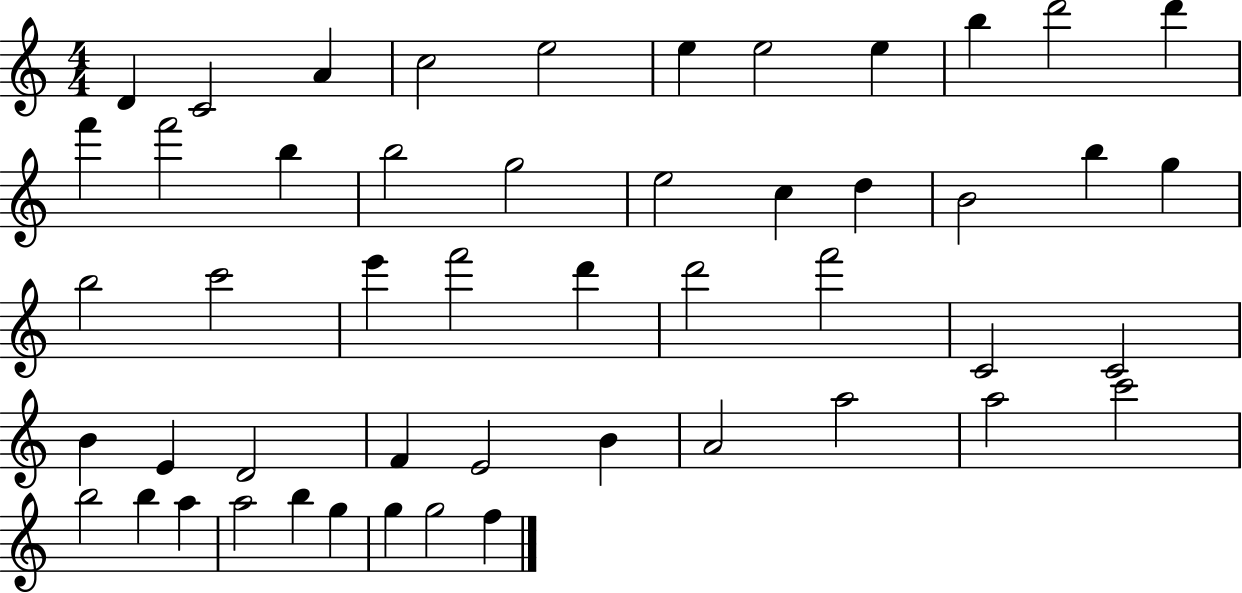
D4/q C4/h A4/q C5/h E5/h E5/q E5/h E5/q B5/q D6/h D6/q F6/q F6/h B5/q B5/h G5/h E5/h C5/q D5/q B4/h B5/q G5/q B5/h C6/h E6/q F6/h D6/q D6/h F6/h C4/h C4/h B4/q E4/q D4/h F4/q E4/h B4/q A4/h A5/h A5/h C6/h B5/h B5/q A5/q A5/h B5/q G5/q G5/q G5/h F5/q